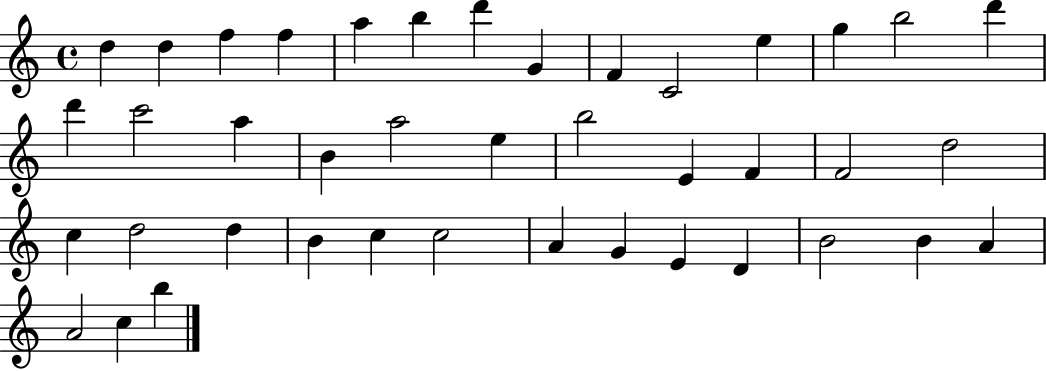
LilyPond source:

{
  \clef treble
  \time 4/4
  \defaultTimeSignature
  \key c \major
  d''4 d''4 f''4 f''4 | a''4 b''4 d'''4 g'4 | f'4 c'2 e''4 | g''4 b''2 d'''4 | \break d'''4 c'''2 a''4 | b'4 a''2 e''4 | b''2 e'4 f'4 | f'2 d''2 | \break c''4 d''2 d''4 | b'4 c''4 c''2 | a'4 g'4 e'4 d'4 | b'2 b'4 a'4 | \break a'2 c''4 b''4 | \bar "|."
}